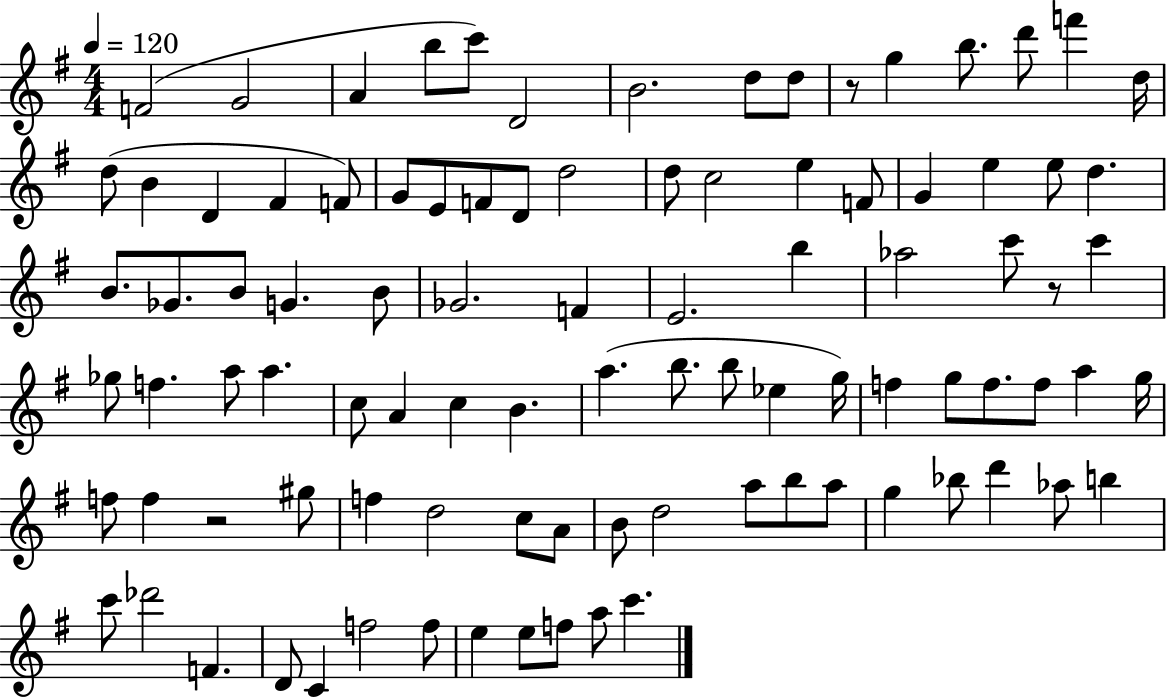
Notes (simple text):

F4/h G4/h A4/q B5/e C6/e D4/h B4/h. D5/e D5/e R/e G5/q B5/e. D6/e F6/q D5/s D5/e B4/q D4/q F#4/q F4/e G4/e E4/e F4/e D4/e D5/h D5/e C5/h E5/q F4/e G4/q E5/q E5/e D5/q. B4/e. Gb4/e. B4/e G4/q. B4/e Gb4/h. F4/q E4/h. B5/q Ab5/h C6/e R/e C6/q Gb5/e F5/q. A5/e A5/q. C5/e A4/q C5/q B4/q. A5/q. B5/e. B5/e Eb5/q G5/s F5/q G5/e F5/e. F5/e A5/q G5/s F5/e F5/q R/h G#5/e F5/q D5/h C5/e A4/e B4/e D5/h A5/e B5/e A5/e G5/q Bb5/e D6/q Ab5/e B5/q C6/e Db6/h F4/q. D4/e C4/q F5/h F5/e E5/q E5/e F5/e A5/e C6/q.